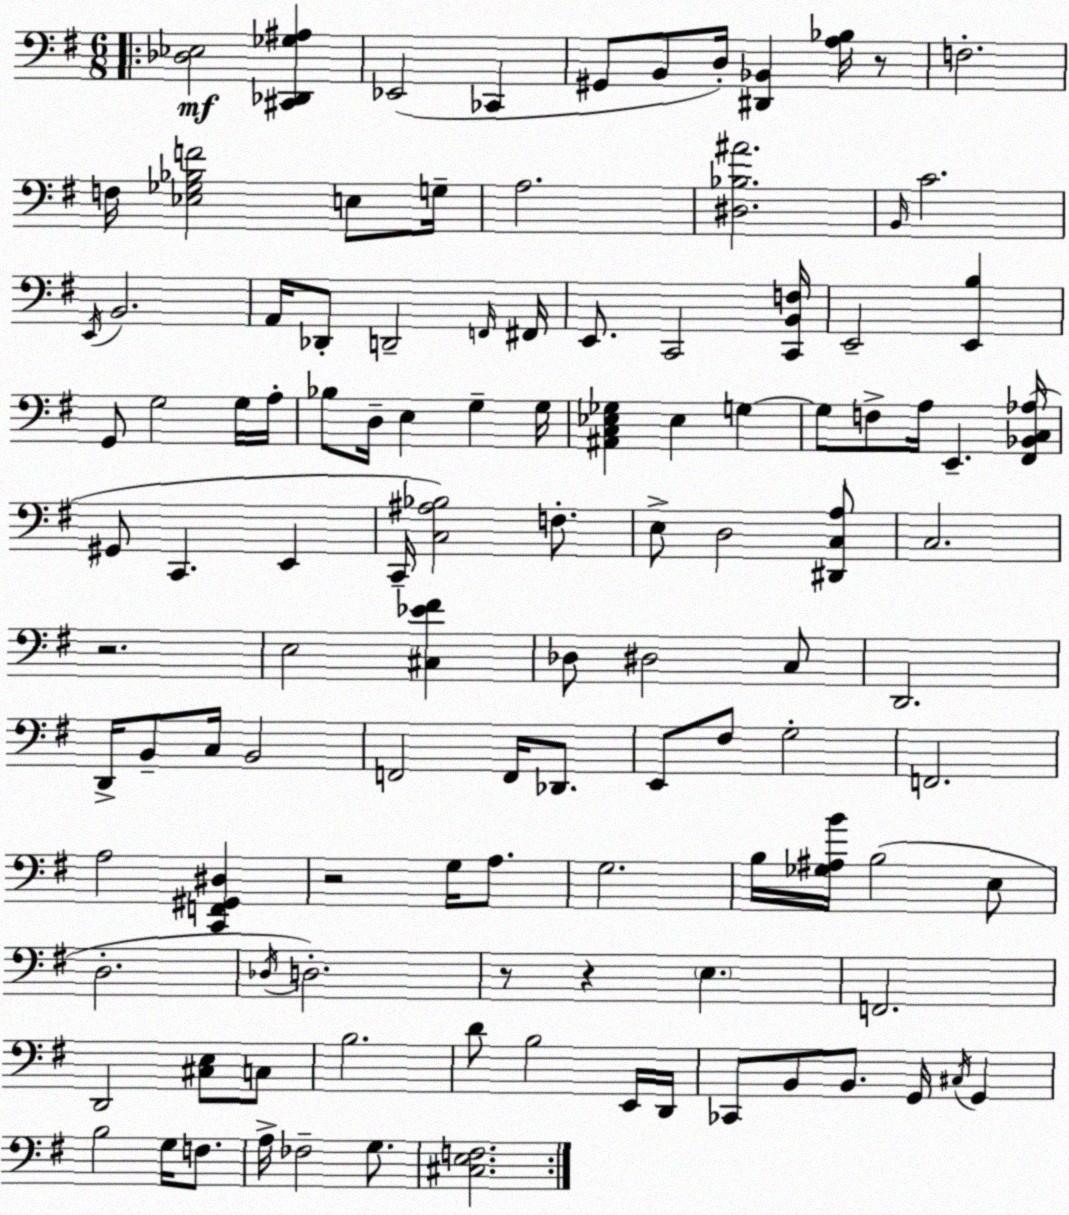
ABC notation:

X:1
T:
M:6/8
L:1/8
K:Em clef=bass
|: !mf![_D,_E,]4 [^C,,_D,,_G,^A,]2 | (_E,,4 _C,,2 | ^G,, B,, .D,/2) [^D,,_B,,]2 [A,_B,]/2 z | .=F,6 |
=F,/2 [_E,_G,_B,=F]4 =E, !tenuto!=G,/2 | A,6 | [^D,_B,^A]6 | {B,,/2} C6 |
{/E,,/2} B,,6 | A,,/2 ._D,, !tenuto!=D,,4 {=F,,/2} ^F,,/2 | E,,3/2 C,,4 [C,,B,,=F,]/2 | !tenuto!E,,4 [E,,B,]2 |
G,, G,4 G,/2 .A,/2 | _B, !tenuto!D,/2 E,2 !tenuto!G,2 G,/2 | [^A,,C,_E,_G,]2 _E,2 =G,2- | G, !accent!=F, A,/2 !tenuto!E,,3 ([^F,,_B,,C,_A,]/2 |
^G,, C,,3 E,,2 | !tenuto!C,,/2 [C,^A,_B,]4) .=F,3/2 | !accent!E, D,4 [^D,,C,A,] | C,6 |
z6 | E,4 [^C,_EF]2 | _D, ^D,4 C, | D,,6 |
!accent!D,,/2 !tenuto!B,, C,/2 B,,4 | =F,,4 =F,,/2 _D,,3/2 | E,, F, .G,4 | =F,,6 |
A,4 [C,,=F,,^G,,^D,]2 | z4 G,/2 A,3/2 | G,6 | B,/2 [_G,^A,B]/2 (B,4 E, |
.D,6 | {/_D,/2} .=D,6) | z z2 E,3 | =F,,6 |
D,,4 [^C,E,] =C, | B,6 | D B,4 E,,/2 D,,/2 | _C,, B,, B,,3/2 G,,/2 {/^C,/2} G,,2 |
B,4 G,/2 =F,3/2 | !accent!A,/2 !tenuto!_F,4 G,3/2 | [^C,E,=F,]6 :|